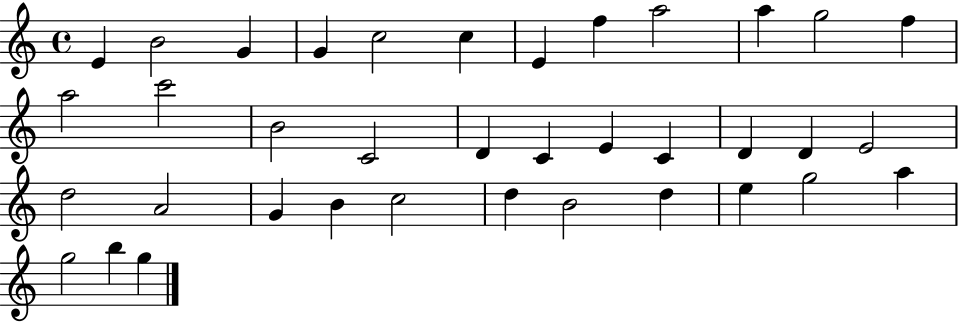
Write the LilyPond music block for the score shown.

{
  \clef treble
  \time 4/4
  \defaultTimeSignature
  \key c \major
  e'4 b'2 g'4 | g'4 c''2 c''4 | e'4 f''4 a''2 | a''4 g''2 f''4 | \break a''2 c'''2 | b'2 c'2 | d'4 c'4 e'4 c'4 | d'4 d'4 e'2 | \break d''2 a'2 | g'4 b'4 c''2 | d''4 b'2 d''4 | e''4 g''2 a''4 | \break g''2 b''4 g''4 | \bar "|."
}